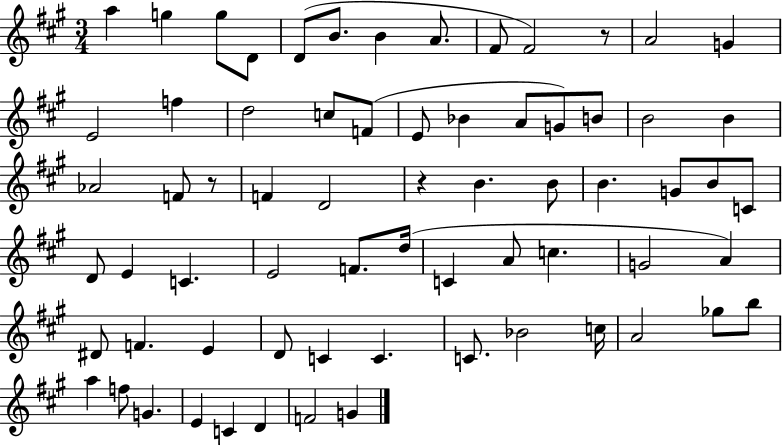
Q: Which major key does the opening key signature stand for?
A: A major